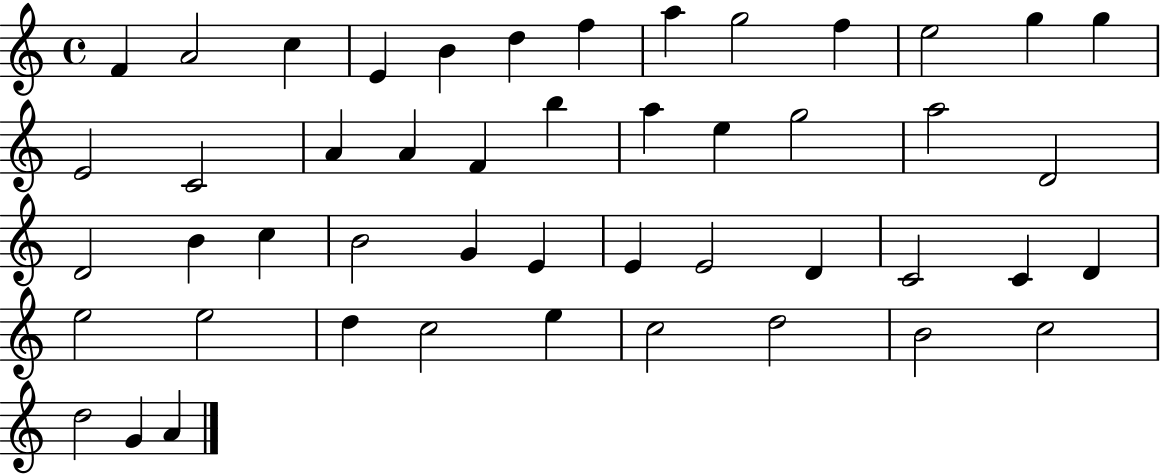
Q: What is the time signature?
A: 4/4